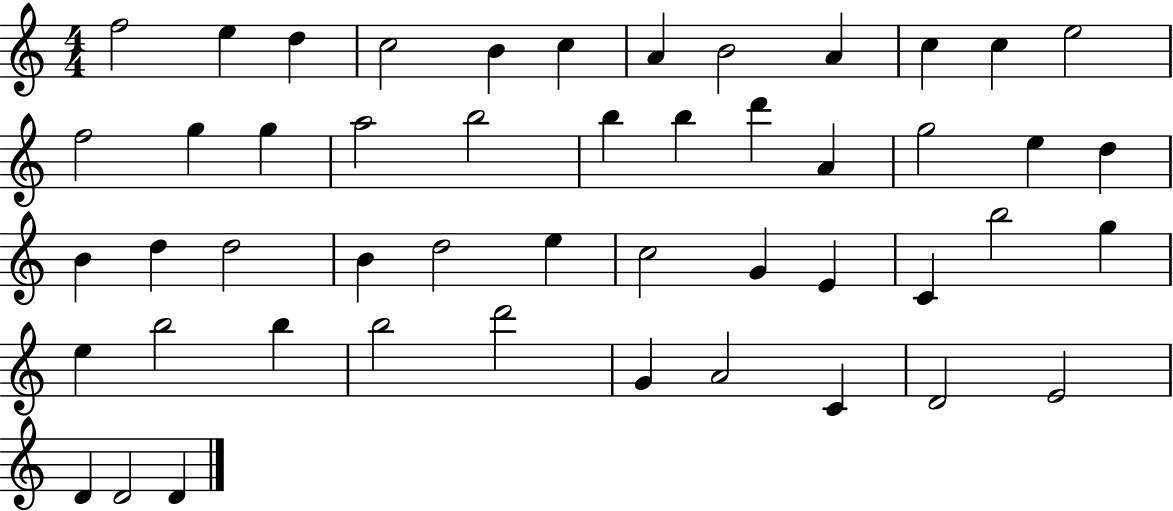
{
  \clef treble
  \numericTimeSignature
  \time 4/4
  \key c \major
  f''2 e''4 d''4 | c''2 b'4 c''4 | a'4 b'2 a'4 | c''4 c''4 e''2 | \break f''2 g''4 g''4 | a''2 b''2 | b''4 b''4 d'''4 a'4 | g''2 e''4 d''4 | \break b'4 d''4 d''2 | b'4 d''2 e''4 | c''2 g'4 e'4 | c'4 b''2 g''4 | \break e''4 b''2 b''4 | b''2 d'''2 | g'4 a'2 c'4 | d'2 e'2 | \break d'4 d'2 d'4 | \bar "|."
}